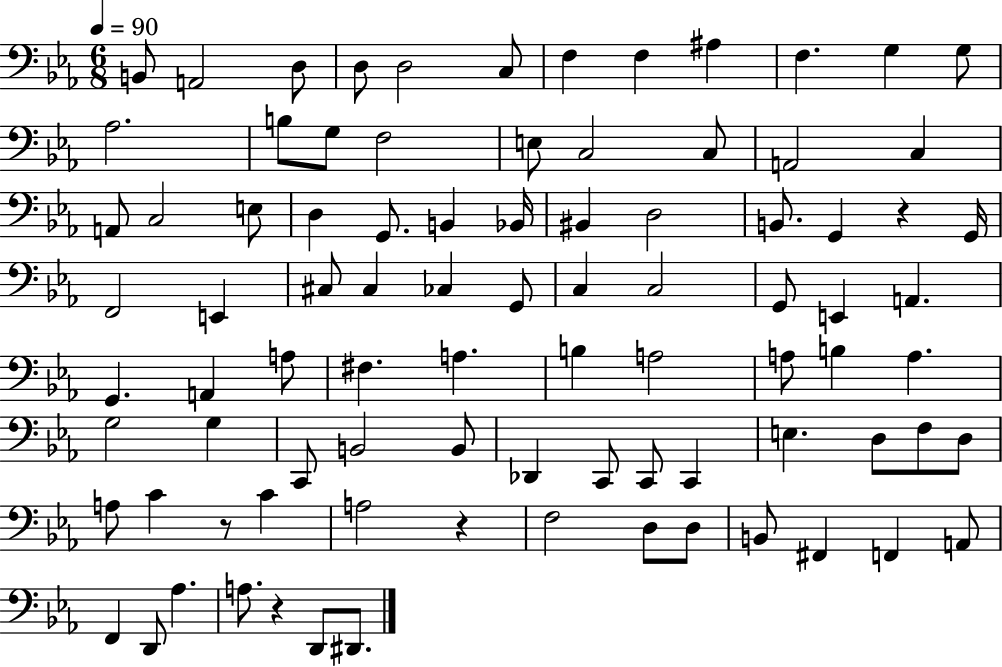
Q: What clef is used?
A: bass